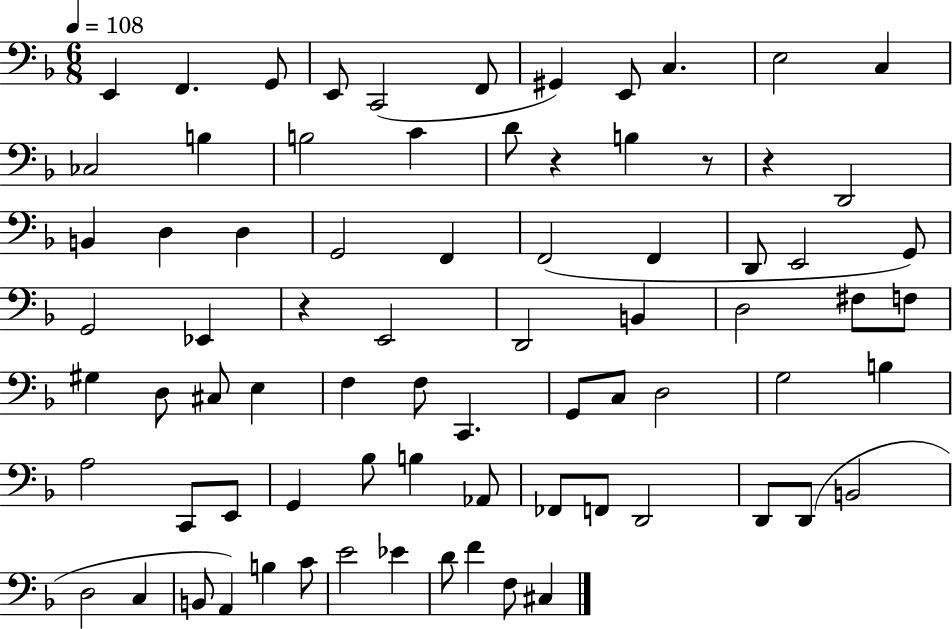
E2/q F2/q. G2/e E2/e C2/h F2/e G#2/q E2/e C3/q. E3/h C3/q Cb3/h B3/q B3/h C4/q D4/e R/q B3/q R/e R/q D2/h B2/q D3/q D3/q G2/h F2/q F2/h F2/q D2/e E2/h G2/e G2/h Eb2/q R/q E2/h D2/h B2/q D3/h F#3/e F3/e G#3/q D3/e C#3/e E3/q F3/q F3/e C2/q. G2/e C3/e D3/h G3/h B3/q A3/h C2/e E2/e G2/q Bb3/e B3/q Ab2/e Fb2/e F2/e D2/h D2/e D2/e B2/h D3/h C3/q B2/e A2/q B3/q C4/e E4/h Eb4/q D4/e F4/q F3/e C#3/q